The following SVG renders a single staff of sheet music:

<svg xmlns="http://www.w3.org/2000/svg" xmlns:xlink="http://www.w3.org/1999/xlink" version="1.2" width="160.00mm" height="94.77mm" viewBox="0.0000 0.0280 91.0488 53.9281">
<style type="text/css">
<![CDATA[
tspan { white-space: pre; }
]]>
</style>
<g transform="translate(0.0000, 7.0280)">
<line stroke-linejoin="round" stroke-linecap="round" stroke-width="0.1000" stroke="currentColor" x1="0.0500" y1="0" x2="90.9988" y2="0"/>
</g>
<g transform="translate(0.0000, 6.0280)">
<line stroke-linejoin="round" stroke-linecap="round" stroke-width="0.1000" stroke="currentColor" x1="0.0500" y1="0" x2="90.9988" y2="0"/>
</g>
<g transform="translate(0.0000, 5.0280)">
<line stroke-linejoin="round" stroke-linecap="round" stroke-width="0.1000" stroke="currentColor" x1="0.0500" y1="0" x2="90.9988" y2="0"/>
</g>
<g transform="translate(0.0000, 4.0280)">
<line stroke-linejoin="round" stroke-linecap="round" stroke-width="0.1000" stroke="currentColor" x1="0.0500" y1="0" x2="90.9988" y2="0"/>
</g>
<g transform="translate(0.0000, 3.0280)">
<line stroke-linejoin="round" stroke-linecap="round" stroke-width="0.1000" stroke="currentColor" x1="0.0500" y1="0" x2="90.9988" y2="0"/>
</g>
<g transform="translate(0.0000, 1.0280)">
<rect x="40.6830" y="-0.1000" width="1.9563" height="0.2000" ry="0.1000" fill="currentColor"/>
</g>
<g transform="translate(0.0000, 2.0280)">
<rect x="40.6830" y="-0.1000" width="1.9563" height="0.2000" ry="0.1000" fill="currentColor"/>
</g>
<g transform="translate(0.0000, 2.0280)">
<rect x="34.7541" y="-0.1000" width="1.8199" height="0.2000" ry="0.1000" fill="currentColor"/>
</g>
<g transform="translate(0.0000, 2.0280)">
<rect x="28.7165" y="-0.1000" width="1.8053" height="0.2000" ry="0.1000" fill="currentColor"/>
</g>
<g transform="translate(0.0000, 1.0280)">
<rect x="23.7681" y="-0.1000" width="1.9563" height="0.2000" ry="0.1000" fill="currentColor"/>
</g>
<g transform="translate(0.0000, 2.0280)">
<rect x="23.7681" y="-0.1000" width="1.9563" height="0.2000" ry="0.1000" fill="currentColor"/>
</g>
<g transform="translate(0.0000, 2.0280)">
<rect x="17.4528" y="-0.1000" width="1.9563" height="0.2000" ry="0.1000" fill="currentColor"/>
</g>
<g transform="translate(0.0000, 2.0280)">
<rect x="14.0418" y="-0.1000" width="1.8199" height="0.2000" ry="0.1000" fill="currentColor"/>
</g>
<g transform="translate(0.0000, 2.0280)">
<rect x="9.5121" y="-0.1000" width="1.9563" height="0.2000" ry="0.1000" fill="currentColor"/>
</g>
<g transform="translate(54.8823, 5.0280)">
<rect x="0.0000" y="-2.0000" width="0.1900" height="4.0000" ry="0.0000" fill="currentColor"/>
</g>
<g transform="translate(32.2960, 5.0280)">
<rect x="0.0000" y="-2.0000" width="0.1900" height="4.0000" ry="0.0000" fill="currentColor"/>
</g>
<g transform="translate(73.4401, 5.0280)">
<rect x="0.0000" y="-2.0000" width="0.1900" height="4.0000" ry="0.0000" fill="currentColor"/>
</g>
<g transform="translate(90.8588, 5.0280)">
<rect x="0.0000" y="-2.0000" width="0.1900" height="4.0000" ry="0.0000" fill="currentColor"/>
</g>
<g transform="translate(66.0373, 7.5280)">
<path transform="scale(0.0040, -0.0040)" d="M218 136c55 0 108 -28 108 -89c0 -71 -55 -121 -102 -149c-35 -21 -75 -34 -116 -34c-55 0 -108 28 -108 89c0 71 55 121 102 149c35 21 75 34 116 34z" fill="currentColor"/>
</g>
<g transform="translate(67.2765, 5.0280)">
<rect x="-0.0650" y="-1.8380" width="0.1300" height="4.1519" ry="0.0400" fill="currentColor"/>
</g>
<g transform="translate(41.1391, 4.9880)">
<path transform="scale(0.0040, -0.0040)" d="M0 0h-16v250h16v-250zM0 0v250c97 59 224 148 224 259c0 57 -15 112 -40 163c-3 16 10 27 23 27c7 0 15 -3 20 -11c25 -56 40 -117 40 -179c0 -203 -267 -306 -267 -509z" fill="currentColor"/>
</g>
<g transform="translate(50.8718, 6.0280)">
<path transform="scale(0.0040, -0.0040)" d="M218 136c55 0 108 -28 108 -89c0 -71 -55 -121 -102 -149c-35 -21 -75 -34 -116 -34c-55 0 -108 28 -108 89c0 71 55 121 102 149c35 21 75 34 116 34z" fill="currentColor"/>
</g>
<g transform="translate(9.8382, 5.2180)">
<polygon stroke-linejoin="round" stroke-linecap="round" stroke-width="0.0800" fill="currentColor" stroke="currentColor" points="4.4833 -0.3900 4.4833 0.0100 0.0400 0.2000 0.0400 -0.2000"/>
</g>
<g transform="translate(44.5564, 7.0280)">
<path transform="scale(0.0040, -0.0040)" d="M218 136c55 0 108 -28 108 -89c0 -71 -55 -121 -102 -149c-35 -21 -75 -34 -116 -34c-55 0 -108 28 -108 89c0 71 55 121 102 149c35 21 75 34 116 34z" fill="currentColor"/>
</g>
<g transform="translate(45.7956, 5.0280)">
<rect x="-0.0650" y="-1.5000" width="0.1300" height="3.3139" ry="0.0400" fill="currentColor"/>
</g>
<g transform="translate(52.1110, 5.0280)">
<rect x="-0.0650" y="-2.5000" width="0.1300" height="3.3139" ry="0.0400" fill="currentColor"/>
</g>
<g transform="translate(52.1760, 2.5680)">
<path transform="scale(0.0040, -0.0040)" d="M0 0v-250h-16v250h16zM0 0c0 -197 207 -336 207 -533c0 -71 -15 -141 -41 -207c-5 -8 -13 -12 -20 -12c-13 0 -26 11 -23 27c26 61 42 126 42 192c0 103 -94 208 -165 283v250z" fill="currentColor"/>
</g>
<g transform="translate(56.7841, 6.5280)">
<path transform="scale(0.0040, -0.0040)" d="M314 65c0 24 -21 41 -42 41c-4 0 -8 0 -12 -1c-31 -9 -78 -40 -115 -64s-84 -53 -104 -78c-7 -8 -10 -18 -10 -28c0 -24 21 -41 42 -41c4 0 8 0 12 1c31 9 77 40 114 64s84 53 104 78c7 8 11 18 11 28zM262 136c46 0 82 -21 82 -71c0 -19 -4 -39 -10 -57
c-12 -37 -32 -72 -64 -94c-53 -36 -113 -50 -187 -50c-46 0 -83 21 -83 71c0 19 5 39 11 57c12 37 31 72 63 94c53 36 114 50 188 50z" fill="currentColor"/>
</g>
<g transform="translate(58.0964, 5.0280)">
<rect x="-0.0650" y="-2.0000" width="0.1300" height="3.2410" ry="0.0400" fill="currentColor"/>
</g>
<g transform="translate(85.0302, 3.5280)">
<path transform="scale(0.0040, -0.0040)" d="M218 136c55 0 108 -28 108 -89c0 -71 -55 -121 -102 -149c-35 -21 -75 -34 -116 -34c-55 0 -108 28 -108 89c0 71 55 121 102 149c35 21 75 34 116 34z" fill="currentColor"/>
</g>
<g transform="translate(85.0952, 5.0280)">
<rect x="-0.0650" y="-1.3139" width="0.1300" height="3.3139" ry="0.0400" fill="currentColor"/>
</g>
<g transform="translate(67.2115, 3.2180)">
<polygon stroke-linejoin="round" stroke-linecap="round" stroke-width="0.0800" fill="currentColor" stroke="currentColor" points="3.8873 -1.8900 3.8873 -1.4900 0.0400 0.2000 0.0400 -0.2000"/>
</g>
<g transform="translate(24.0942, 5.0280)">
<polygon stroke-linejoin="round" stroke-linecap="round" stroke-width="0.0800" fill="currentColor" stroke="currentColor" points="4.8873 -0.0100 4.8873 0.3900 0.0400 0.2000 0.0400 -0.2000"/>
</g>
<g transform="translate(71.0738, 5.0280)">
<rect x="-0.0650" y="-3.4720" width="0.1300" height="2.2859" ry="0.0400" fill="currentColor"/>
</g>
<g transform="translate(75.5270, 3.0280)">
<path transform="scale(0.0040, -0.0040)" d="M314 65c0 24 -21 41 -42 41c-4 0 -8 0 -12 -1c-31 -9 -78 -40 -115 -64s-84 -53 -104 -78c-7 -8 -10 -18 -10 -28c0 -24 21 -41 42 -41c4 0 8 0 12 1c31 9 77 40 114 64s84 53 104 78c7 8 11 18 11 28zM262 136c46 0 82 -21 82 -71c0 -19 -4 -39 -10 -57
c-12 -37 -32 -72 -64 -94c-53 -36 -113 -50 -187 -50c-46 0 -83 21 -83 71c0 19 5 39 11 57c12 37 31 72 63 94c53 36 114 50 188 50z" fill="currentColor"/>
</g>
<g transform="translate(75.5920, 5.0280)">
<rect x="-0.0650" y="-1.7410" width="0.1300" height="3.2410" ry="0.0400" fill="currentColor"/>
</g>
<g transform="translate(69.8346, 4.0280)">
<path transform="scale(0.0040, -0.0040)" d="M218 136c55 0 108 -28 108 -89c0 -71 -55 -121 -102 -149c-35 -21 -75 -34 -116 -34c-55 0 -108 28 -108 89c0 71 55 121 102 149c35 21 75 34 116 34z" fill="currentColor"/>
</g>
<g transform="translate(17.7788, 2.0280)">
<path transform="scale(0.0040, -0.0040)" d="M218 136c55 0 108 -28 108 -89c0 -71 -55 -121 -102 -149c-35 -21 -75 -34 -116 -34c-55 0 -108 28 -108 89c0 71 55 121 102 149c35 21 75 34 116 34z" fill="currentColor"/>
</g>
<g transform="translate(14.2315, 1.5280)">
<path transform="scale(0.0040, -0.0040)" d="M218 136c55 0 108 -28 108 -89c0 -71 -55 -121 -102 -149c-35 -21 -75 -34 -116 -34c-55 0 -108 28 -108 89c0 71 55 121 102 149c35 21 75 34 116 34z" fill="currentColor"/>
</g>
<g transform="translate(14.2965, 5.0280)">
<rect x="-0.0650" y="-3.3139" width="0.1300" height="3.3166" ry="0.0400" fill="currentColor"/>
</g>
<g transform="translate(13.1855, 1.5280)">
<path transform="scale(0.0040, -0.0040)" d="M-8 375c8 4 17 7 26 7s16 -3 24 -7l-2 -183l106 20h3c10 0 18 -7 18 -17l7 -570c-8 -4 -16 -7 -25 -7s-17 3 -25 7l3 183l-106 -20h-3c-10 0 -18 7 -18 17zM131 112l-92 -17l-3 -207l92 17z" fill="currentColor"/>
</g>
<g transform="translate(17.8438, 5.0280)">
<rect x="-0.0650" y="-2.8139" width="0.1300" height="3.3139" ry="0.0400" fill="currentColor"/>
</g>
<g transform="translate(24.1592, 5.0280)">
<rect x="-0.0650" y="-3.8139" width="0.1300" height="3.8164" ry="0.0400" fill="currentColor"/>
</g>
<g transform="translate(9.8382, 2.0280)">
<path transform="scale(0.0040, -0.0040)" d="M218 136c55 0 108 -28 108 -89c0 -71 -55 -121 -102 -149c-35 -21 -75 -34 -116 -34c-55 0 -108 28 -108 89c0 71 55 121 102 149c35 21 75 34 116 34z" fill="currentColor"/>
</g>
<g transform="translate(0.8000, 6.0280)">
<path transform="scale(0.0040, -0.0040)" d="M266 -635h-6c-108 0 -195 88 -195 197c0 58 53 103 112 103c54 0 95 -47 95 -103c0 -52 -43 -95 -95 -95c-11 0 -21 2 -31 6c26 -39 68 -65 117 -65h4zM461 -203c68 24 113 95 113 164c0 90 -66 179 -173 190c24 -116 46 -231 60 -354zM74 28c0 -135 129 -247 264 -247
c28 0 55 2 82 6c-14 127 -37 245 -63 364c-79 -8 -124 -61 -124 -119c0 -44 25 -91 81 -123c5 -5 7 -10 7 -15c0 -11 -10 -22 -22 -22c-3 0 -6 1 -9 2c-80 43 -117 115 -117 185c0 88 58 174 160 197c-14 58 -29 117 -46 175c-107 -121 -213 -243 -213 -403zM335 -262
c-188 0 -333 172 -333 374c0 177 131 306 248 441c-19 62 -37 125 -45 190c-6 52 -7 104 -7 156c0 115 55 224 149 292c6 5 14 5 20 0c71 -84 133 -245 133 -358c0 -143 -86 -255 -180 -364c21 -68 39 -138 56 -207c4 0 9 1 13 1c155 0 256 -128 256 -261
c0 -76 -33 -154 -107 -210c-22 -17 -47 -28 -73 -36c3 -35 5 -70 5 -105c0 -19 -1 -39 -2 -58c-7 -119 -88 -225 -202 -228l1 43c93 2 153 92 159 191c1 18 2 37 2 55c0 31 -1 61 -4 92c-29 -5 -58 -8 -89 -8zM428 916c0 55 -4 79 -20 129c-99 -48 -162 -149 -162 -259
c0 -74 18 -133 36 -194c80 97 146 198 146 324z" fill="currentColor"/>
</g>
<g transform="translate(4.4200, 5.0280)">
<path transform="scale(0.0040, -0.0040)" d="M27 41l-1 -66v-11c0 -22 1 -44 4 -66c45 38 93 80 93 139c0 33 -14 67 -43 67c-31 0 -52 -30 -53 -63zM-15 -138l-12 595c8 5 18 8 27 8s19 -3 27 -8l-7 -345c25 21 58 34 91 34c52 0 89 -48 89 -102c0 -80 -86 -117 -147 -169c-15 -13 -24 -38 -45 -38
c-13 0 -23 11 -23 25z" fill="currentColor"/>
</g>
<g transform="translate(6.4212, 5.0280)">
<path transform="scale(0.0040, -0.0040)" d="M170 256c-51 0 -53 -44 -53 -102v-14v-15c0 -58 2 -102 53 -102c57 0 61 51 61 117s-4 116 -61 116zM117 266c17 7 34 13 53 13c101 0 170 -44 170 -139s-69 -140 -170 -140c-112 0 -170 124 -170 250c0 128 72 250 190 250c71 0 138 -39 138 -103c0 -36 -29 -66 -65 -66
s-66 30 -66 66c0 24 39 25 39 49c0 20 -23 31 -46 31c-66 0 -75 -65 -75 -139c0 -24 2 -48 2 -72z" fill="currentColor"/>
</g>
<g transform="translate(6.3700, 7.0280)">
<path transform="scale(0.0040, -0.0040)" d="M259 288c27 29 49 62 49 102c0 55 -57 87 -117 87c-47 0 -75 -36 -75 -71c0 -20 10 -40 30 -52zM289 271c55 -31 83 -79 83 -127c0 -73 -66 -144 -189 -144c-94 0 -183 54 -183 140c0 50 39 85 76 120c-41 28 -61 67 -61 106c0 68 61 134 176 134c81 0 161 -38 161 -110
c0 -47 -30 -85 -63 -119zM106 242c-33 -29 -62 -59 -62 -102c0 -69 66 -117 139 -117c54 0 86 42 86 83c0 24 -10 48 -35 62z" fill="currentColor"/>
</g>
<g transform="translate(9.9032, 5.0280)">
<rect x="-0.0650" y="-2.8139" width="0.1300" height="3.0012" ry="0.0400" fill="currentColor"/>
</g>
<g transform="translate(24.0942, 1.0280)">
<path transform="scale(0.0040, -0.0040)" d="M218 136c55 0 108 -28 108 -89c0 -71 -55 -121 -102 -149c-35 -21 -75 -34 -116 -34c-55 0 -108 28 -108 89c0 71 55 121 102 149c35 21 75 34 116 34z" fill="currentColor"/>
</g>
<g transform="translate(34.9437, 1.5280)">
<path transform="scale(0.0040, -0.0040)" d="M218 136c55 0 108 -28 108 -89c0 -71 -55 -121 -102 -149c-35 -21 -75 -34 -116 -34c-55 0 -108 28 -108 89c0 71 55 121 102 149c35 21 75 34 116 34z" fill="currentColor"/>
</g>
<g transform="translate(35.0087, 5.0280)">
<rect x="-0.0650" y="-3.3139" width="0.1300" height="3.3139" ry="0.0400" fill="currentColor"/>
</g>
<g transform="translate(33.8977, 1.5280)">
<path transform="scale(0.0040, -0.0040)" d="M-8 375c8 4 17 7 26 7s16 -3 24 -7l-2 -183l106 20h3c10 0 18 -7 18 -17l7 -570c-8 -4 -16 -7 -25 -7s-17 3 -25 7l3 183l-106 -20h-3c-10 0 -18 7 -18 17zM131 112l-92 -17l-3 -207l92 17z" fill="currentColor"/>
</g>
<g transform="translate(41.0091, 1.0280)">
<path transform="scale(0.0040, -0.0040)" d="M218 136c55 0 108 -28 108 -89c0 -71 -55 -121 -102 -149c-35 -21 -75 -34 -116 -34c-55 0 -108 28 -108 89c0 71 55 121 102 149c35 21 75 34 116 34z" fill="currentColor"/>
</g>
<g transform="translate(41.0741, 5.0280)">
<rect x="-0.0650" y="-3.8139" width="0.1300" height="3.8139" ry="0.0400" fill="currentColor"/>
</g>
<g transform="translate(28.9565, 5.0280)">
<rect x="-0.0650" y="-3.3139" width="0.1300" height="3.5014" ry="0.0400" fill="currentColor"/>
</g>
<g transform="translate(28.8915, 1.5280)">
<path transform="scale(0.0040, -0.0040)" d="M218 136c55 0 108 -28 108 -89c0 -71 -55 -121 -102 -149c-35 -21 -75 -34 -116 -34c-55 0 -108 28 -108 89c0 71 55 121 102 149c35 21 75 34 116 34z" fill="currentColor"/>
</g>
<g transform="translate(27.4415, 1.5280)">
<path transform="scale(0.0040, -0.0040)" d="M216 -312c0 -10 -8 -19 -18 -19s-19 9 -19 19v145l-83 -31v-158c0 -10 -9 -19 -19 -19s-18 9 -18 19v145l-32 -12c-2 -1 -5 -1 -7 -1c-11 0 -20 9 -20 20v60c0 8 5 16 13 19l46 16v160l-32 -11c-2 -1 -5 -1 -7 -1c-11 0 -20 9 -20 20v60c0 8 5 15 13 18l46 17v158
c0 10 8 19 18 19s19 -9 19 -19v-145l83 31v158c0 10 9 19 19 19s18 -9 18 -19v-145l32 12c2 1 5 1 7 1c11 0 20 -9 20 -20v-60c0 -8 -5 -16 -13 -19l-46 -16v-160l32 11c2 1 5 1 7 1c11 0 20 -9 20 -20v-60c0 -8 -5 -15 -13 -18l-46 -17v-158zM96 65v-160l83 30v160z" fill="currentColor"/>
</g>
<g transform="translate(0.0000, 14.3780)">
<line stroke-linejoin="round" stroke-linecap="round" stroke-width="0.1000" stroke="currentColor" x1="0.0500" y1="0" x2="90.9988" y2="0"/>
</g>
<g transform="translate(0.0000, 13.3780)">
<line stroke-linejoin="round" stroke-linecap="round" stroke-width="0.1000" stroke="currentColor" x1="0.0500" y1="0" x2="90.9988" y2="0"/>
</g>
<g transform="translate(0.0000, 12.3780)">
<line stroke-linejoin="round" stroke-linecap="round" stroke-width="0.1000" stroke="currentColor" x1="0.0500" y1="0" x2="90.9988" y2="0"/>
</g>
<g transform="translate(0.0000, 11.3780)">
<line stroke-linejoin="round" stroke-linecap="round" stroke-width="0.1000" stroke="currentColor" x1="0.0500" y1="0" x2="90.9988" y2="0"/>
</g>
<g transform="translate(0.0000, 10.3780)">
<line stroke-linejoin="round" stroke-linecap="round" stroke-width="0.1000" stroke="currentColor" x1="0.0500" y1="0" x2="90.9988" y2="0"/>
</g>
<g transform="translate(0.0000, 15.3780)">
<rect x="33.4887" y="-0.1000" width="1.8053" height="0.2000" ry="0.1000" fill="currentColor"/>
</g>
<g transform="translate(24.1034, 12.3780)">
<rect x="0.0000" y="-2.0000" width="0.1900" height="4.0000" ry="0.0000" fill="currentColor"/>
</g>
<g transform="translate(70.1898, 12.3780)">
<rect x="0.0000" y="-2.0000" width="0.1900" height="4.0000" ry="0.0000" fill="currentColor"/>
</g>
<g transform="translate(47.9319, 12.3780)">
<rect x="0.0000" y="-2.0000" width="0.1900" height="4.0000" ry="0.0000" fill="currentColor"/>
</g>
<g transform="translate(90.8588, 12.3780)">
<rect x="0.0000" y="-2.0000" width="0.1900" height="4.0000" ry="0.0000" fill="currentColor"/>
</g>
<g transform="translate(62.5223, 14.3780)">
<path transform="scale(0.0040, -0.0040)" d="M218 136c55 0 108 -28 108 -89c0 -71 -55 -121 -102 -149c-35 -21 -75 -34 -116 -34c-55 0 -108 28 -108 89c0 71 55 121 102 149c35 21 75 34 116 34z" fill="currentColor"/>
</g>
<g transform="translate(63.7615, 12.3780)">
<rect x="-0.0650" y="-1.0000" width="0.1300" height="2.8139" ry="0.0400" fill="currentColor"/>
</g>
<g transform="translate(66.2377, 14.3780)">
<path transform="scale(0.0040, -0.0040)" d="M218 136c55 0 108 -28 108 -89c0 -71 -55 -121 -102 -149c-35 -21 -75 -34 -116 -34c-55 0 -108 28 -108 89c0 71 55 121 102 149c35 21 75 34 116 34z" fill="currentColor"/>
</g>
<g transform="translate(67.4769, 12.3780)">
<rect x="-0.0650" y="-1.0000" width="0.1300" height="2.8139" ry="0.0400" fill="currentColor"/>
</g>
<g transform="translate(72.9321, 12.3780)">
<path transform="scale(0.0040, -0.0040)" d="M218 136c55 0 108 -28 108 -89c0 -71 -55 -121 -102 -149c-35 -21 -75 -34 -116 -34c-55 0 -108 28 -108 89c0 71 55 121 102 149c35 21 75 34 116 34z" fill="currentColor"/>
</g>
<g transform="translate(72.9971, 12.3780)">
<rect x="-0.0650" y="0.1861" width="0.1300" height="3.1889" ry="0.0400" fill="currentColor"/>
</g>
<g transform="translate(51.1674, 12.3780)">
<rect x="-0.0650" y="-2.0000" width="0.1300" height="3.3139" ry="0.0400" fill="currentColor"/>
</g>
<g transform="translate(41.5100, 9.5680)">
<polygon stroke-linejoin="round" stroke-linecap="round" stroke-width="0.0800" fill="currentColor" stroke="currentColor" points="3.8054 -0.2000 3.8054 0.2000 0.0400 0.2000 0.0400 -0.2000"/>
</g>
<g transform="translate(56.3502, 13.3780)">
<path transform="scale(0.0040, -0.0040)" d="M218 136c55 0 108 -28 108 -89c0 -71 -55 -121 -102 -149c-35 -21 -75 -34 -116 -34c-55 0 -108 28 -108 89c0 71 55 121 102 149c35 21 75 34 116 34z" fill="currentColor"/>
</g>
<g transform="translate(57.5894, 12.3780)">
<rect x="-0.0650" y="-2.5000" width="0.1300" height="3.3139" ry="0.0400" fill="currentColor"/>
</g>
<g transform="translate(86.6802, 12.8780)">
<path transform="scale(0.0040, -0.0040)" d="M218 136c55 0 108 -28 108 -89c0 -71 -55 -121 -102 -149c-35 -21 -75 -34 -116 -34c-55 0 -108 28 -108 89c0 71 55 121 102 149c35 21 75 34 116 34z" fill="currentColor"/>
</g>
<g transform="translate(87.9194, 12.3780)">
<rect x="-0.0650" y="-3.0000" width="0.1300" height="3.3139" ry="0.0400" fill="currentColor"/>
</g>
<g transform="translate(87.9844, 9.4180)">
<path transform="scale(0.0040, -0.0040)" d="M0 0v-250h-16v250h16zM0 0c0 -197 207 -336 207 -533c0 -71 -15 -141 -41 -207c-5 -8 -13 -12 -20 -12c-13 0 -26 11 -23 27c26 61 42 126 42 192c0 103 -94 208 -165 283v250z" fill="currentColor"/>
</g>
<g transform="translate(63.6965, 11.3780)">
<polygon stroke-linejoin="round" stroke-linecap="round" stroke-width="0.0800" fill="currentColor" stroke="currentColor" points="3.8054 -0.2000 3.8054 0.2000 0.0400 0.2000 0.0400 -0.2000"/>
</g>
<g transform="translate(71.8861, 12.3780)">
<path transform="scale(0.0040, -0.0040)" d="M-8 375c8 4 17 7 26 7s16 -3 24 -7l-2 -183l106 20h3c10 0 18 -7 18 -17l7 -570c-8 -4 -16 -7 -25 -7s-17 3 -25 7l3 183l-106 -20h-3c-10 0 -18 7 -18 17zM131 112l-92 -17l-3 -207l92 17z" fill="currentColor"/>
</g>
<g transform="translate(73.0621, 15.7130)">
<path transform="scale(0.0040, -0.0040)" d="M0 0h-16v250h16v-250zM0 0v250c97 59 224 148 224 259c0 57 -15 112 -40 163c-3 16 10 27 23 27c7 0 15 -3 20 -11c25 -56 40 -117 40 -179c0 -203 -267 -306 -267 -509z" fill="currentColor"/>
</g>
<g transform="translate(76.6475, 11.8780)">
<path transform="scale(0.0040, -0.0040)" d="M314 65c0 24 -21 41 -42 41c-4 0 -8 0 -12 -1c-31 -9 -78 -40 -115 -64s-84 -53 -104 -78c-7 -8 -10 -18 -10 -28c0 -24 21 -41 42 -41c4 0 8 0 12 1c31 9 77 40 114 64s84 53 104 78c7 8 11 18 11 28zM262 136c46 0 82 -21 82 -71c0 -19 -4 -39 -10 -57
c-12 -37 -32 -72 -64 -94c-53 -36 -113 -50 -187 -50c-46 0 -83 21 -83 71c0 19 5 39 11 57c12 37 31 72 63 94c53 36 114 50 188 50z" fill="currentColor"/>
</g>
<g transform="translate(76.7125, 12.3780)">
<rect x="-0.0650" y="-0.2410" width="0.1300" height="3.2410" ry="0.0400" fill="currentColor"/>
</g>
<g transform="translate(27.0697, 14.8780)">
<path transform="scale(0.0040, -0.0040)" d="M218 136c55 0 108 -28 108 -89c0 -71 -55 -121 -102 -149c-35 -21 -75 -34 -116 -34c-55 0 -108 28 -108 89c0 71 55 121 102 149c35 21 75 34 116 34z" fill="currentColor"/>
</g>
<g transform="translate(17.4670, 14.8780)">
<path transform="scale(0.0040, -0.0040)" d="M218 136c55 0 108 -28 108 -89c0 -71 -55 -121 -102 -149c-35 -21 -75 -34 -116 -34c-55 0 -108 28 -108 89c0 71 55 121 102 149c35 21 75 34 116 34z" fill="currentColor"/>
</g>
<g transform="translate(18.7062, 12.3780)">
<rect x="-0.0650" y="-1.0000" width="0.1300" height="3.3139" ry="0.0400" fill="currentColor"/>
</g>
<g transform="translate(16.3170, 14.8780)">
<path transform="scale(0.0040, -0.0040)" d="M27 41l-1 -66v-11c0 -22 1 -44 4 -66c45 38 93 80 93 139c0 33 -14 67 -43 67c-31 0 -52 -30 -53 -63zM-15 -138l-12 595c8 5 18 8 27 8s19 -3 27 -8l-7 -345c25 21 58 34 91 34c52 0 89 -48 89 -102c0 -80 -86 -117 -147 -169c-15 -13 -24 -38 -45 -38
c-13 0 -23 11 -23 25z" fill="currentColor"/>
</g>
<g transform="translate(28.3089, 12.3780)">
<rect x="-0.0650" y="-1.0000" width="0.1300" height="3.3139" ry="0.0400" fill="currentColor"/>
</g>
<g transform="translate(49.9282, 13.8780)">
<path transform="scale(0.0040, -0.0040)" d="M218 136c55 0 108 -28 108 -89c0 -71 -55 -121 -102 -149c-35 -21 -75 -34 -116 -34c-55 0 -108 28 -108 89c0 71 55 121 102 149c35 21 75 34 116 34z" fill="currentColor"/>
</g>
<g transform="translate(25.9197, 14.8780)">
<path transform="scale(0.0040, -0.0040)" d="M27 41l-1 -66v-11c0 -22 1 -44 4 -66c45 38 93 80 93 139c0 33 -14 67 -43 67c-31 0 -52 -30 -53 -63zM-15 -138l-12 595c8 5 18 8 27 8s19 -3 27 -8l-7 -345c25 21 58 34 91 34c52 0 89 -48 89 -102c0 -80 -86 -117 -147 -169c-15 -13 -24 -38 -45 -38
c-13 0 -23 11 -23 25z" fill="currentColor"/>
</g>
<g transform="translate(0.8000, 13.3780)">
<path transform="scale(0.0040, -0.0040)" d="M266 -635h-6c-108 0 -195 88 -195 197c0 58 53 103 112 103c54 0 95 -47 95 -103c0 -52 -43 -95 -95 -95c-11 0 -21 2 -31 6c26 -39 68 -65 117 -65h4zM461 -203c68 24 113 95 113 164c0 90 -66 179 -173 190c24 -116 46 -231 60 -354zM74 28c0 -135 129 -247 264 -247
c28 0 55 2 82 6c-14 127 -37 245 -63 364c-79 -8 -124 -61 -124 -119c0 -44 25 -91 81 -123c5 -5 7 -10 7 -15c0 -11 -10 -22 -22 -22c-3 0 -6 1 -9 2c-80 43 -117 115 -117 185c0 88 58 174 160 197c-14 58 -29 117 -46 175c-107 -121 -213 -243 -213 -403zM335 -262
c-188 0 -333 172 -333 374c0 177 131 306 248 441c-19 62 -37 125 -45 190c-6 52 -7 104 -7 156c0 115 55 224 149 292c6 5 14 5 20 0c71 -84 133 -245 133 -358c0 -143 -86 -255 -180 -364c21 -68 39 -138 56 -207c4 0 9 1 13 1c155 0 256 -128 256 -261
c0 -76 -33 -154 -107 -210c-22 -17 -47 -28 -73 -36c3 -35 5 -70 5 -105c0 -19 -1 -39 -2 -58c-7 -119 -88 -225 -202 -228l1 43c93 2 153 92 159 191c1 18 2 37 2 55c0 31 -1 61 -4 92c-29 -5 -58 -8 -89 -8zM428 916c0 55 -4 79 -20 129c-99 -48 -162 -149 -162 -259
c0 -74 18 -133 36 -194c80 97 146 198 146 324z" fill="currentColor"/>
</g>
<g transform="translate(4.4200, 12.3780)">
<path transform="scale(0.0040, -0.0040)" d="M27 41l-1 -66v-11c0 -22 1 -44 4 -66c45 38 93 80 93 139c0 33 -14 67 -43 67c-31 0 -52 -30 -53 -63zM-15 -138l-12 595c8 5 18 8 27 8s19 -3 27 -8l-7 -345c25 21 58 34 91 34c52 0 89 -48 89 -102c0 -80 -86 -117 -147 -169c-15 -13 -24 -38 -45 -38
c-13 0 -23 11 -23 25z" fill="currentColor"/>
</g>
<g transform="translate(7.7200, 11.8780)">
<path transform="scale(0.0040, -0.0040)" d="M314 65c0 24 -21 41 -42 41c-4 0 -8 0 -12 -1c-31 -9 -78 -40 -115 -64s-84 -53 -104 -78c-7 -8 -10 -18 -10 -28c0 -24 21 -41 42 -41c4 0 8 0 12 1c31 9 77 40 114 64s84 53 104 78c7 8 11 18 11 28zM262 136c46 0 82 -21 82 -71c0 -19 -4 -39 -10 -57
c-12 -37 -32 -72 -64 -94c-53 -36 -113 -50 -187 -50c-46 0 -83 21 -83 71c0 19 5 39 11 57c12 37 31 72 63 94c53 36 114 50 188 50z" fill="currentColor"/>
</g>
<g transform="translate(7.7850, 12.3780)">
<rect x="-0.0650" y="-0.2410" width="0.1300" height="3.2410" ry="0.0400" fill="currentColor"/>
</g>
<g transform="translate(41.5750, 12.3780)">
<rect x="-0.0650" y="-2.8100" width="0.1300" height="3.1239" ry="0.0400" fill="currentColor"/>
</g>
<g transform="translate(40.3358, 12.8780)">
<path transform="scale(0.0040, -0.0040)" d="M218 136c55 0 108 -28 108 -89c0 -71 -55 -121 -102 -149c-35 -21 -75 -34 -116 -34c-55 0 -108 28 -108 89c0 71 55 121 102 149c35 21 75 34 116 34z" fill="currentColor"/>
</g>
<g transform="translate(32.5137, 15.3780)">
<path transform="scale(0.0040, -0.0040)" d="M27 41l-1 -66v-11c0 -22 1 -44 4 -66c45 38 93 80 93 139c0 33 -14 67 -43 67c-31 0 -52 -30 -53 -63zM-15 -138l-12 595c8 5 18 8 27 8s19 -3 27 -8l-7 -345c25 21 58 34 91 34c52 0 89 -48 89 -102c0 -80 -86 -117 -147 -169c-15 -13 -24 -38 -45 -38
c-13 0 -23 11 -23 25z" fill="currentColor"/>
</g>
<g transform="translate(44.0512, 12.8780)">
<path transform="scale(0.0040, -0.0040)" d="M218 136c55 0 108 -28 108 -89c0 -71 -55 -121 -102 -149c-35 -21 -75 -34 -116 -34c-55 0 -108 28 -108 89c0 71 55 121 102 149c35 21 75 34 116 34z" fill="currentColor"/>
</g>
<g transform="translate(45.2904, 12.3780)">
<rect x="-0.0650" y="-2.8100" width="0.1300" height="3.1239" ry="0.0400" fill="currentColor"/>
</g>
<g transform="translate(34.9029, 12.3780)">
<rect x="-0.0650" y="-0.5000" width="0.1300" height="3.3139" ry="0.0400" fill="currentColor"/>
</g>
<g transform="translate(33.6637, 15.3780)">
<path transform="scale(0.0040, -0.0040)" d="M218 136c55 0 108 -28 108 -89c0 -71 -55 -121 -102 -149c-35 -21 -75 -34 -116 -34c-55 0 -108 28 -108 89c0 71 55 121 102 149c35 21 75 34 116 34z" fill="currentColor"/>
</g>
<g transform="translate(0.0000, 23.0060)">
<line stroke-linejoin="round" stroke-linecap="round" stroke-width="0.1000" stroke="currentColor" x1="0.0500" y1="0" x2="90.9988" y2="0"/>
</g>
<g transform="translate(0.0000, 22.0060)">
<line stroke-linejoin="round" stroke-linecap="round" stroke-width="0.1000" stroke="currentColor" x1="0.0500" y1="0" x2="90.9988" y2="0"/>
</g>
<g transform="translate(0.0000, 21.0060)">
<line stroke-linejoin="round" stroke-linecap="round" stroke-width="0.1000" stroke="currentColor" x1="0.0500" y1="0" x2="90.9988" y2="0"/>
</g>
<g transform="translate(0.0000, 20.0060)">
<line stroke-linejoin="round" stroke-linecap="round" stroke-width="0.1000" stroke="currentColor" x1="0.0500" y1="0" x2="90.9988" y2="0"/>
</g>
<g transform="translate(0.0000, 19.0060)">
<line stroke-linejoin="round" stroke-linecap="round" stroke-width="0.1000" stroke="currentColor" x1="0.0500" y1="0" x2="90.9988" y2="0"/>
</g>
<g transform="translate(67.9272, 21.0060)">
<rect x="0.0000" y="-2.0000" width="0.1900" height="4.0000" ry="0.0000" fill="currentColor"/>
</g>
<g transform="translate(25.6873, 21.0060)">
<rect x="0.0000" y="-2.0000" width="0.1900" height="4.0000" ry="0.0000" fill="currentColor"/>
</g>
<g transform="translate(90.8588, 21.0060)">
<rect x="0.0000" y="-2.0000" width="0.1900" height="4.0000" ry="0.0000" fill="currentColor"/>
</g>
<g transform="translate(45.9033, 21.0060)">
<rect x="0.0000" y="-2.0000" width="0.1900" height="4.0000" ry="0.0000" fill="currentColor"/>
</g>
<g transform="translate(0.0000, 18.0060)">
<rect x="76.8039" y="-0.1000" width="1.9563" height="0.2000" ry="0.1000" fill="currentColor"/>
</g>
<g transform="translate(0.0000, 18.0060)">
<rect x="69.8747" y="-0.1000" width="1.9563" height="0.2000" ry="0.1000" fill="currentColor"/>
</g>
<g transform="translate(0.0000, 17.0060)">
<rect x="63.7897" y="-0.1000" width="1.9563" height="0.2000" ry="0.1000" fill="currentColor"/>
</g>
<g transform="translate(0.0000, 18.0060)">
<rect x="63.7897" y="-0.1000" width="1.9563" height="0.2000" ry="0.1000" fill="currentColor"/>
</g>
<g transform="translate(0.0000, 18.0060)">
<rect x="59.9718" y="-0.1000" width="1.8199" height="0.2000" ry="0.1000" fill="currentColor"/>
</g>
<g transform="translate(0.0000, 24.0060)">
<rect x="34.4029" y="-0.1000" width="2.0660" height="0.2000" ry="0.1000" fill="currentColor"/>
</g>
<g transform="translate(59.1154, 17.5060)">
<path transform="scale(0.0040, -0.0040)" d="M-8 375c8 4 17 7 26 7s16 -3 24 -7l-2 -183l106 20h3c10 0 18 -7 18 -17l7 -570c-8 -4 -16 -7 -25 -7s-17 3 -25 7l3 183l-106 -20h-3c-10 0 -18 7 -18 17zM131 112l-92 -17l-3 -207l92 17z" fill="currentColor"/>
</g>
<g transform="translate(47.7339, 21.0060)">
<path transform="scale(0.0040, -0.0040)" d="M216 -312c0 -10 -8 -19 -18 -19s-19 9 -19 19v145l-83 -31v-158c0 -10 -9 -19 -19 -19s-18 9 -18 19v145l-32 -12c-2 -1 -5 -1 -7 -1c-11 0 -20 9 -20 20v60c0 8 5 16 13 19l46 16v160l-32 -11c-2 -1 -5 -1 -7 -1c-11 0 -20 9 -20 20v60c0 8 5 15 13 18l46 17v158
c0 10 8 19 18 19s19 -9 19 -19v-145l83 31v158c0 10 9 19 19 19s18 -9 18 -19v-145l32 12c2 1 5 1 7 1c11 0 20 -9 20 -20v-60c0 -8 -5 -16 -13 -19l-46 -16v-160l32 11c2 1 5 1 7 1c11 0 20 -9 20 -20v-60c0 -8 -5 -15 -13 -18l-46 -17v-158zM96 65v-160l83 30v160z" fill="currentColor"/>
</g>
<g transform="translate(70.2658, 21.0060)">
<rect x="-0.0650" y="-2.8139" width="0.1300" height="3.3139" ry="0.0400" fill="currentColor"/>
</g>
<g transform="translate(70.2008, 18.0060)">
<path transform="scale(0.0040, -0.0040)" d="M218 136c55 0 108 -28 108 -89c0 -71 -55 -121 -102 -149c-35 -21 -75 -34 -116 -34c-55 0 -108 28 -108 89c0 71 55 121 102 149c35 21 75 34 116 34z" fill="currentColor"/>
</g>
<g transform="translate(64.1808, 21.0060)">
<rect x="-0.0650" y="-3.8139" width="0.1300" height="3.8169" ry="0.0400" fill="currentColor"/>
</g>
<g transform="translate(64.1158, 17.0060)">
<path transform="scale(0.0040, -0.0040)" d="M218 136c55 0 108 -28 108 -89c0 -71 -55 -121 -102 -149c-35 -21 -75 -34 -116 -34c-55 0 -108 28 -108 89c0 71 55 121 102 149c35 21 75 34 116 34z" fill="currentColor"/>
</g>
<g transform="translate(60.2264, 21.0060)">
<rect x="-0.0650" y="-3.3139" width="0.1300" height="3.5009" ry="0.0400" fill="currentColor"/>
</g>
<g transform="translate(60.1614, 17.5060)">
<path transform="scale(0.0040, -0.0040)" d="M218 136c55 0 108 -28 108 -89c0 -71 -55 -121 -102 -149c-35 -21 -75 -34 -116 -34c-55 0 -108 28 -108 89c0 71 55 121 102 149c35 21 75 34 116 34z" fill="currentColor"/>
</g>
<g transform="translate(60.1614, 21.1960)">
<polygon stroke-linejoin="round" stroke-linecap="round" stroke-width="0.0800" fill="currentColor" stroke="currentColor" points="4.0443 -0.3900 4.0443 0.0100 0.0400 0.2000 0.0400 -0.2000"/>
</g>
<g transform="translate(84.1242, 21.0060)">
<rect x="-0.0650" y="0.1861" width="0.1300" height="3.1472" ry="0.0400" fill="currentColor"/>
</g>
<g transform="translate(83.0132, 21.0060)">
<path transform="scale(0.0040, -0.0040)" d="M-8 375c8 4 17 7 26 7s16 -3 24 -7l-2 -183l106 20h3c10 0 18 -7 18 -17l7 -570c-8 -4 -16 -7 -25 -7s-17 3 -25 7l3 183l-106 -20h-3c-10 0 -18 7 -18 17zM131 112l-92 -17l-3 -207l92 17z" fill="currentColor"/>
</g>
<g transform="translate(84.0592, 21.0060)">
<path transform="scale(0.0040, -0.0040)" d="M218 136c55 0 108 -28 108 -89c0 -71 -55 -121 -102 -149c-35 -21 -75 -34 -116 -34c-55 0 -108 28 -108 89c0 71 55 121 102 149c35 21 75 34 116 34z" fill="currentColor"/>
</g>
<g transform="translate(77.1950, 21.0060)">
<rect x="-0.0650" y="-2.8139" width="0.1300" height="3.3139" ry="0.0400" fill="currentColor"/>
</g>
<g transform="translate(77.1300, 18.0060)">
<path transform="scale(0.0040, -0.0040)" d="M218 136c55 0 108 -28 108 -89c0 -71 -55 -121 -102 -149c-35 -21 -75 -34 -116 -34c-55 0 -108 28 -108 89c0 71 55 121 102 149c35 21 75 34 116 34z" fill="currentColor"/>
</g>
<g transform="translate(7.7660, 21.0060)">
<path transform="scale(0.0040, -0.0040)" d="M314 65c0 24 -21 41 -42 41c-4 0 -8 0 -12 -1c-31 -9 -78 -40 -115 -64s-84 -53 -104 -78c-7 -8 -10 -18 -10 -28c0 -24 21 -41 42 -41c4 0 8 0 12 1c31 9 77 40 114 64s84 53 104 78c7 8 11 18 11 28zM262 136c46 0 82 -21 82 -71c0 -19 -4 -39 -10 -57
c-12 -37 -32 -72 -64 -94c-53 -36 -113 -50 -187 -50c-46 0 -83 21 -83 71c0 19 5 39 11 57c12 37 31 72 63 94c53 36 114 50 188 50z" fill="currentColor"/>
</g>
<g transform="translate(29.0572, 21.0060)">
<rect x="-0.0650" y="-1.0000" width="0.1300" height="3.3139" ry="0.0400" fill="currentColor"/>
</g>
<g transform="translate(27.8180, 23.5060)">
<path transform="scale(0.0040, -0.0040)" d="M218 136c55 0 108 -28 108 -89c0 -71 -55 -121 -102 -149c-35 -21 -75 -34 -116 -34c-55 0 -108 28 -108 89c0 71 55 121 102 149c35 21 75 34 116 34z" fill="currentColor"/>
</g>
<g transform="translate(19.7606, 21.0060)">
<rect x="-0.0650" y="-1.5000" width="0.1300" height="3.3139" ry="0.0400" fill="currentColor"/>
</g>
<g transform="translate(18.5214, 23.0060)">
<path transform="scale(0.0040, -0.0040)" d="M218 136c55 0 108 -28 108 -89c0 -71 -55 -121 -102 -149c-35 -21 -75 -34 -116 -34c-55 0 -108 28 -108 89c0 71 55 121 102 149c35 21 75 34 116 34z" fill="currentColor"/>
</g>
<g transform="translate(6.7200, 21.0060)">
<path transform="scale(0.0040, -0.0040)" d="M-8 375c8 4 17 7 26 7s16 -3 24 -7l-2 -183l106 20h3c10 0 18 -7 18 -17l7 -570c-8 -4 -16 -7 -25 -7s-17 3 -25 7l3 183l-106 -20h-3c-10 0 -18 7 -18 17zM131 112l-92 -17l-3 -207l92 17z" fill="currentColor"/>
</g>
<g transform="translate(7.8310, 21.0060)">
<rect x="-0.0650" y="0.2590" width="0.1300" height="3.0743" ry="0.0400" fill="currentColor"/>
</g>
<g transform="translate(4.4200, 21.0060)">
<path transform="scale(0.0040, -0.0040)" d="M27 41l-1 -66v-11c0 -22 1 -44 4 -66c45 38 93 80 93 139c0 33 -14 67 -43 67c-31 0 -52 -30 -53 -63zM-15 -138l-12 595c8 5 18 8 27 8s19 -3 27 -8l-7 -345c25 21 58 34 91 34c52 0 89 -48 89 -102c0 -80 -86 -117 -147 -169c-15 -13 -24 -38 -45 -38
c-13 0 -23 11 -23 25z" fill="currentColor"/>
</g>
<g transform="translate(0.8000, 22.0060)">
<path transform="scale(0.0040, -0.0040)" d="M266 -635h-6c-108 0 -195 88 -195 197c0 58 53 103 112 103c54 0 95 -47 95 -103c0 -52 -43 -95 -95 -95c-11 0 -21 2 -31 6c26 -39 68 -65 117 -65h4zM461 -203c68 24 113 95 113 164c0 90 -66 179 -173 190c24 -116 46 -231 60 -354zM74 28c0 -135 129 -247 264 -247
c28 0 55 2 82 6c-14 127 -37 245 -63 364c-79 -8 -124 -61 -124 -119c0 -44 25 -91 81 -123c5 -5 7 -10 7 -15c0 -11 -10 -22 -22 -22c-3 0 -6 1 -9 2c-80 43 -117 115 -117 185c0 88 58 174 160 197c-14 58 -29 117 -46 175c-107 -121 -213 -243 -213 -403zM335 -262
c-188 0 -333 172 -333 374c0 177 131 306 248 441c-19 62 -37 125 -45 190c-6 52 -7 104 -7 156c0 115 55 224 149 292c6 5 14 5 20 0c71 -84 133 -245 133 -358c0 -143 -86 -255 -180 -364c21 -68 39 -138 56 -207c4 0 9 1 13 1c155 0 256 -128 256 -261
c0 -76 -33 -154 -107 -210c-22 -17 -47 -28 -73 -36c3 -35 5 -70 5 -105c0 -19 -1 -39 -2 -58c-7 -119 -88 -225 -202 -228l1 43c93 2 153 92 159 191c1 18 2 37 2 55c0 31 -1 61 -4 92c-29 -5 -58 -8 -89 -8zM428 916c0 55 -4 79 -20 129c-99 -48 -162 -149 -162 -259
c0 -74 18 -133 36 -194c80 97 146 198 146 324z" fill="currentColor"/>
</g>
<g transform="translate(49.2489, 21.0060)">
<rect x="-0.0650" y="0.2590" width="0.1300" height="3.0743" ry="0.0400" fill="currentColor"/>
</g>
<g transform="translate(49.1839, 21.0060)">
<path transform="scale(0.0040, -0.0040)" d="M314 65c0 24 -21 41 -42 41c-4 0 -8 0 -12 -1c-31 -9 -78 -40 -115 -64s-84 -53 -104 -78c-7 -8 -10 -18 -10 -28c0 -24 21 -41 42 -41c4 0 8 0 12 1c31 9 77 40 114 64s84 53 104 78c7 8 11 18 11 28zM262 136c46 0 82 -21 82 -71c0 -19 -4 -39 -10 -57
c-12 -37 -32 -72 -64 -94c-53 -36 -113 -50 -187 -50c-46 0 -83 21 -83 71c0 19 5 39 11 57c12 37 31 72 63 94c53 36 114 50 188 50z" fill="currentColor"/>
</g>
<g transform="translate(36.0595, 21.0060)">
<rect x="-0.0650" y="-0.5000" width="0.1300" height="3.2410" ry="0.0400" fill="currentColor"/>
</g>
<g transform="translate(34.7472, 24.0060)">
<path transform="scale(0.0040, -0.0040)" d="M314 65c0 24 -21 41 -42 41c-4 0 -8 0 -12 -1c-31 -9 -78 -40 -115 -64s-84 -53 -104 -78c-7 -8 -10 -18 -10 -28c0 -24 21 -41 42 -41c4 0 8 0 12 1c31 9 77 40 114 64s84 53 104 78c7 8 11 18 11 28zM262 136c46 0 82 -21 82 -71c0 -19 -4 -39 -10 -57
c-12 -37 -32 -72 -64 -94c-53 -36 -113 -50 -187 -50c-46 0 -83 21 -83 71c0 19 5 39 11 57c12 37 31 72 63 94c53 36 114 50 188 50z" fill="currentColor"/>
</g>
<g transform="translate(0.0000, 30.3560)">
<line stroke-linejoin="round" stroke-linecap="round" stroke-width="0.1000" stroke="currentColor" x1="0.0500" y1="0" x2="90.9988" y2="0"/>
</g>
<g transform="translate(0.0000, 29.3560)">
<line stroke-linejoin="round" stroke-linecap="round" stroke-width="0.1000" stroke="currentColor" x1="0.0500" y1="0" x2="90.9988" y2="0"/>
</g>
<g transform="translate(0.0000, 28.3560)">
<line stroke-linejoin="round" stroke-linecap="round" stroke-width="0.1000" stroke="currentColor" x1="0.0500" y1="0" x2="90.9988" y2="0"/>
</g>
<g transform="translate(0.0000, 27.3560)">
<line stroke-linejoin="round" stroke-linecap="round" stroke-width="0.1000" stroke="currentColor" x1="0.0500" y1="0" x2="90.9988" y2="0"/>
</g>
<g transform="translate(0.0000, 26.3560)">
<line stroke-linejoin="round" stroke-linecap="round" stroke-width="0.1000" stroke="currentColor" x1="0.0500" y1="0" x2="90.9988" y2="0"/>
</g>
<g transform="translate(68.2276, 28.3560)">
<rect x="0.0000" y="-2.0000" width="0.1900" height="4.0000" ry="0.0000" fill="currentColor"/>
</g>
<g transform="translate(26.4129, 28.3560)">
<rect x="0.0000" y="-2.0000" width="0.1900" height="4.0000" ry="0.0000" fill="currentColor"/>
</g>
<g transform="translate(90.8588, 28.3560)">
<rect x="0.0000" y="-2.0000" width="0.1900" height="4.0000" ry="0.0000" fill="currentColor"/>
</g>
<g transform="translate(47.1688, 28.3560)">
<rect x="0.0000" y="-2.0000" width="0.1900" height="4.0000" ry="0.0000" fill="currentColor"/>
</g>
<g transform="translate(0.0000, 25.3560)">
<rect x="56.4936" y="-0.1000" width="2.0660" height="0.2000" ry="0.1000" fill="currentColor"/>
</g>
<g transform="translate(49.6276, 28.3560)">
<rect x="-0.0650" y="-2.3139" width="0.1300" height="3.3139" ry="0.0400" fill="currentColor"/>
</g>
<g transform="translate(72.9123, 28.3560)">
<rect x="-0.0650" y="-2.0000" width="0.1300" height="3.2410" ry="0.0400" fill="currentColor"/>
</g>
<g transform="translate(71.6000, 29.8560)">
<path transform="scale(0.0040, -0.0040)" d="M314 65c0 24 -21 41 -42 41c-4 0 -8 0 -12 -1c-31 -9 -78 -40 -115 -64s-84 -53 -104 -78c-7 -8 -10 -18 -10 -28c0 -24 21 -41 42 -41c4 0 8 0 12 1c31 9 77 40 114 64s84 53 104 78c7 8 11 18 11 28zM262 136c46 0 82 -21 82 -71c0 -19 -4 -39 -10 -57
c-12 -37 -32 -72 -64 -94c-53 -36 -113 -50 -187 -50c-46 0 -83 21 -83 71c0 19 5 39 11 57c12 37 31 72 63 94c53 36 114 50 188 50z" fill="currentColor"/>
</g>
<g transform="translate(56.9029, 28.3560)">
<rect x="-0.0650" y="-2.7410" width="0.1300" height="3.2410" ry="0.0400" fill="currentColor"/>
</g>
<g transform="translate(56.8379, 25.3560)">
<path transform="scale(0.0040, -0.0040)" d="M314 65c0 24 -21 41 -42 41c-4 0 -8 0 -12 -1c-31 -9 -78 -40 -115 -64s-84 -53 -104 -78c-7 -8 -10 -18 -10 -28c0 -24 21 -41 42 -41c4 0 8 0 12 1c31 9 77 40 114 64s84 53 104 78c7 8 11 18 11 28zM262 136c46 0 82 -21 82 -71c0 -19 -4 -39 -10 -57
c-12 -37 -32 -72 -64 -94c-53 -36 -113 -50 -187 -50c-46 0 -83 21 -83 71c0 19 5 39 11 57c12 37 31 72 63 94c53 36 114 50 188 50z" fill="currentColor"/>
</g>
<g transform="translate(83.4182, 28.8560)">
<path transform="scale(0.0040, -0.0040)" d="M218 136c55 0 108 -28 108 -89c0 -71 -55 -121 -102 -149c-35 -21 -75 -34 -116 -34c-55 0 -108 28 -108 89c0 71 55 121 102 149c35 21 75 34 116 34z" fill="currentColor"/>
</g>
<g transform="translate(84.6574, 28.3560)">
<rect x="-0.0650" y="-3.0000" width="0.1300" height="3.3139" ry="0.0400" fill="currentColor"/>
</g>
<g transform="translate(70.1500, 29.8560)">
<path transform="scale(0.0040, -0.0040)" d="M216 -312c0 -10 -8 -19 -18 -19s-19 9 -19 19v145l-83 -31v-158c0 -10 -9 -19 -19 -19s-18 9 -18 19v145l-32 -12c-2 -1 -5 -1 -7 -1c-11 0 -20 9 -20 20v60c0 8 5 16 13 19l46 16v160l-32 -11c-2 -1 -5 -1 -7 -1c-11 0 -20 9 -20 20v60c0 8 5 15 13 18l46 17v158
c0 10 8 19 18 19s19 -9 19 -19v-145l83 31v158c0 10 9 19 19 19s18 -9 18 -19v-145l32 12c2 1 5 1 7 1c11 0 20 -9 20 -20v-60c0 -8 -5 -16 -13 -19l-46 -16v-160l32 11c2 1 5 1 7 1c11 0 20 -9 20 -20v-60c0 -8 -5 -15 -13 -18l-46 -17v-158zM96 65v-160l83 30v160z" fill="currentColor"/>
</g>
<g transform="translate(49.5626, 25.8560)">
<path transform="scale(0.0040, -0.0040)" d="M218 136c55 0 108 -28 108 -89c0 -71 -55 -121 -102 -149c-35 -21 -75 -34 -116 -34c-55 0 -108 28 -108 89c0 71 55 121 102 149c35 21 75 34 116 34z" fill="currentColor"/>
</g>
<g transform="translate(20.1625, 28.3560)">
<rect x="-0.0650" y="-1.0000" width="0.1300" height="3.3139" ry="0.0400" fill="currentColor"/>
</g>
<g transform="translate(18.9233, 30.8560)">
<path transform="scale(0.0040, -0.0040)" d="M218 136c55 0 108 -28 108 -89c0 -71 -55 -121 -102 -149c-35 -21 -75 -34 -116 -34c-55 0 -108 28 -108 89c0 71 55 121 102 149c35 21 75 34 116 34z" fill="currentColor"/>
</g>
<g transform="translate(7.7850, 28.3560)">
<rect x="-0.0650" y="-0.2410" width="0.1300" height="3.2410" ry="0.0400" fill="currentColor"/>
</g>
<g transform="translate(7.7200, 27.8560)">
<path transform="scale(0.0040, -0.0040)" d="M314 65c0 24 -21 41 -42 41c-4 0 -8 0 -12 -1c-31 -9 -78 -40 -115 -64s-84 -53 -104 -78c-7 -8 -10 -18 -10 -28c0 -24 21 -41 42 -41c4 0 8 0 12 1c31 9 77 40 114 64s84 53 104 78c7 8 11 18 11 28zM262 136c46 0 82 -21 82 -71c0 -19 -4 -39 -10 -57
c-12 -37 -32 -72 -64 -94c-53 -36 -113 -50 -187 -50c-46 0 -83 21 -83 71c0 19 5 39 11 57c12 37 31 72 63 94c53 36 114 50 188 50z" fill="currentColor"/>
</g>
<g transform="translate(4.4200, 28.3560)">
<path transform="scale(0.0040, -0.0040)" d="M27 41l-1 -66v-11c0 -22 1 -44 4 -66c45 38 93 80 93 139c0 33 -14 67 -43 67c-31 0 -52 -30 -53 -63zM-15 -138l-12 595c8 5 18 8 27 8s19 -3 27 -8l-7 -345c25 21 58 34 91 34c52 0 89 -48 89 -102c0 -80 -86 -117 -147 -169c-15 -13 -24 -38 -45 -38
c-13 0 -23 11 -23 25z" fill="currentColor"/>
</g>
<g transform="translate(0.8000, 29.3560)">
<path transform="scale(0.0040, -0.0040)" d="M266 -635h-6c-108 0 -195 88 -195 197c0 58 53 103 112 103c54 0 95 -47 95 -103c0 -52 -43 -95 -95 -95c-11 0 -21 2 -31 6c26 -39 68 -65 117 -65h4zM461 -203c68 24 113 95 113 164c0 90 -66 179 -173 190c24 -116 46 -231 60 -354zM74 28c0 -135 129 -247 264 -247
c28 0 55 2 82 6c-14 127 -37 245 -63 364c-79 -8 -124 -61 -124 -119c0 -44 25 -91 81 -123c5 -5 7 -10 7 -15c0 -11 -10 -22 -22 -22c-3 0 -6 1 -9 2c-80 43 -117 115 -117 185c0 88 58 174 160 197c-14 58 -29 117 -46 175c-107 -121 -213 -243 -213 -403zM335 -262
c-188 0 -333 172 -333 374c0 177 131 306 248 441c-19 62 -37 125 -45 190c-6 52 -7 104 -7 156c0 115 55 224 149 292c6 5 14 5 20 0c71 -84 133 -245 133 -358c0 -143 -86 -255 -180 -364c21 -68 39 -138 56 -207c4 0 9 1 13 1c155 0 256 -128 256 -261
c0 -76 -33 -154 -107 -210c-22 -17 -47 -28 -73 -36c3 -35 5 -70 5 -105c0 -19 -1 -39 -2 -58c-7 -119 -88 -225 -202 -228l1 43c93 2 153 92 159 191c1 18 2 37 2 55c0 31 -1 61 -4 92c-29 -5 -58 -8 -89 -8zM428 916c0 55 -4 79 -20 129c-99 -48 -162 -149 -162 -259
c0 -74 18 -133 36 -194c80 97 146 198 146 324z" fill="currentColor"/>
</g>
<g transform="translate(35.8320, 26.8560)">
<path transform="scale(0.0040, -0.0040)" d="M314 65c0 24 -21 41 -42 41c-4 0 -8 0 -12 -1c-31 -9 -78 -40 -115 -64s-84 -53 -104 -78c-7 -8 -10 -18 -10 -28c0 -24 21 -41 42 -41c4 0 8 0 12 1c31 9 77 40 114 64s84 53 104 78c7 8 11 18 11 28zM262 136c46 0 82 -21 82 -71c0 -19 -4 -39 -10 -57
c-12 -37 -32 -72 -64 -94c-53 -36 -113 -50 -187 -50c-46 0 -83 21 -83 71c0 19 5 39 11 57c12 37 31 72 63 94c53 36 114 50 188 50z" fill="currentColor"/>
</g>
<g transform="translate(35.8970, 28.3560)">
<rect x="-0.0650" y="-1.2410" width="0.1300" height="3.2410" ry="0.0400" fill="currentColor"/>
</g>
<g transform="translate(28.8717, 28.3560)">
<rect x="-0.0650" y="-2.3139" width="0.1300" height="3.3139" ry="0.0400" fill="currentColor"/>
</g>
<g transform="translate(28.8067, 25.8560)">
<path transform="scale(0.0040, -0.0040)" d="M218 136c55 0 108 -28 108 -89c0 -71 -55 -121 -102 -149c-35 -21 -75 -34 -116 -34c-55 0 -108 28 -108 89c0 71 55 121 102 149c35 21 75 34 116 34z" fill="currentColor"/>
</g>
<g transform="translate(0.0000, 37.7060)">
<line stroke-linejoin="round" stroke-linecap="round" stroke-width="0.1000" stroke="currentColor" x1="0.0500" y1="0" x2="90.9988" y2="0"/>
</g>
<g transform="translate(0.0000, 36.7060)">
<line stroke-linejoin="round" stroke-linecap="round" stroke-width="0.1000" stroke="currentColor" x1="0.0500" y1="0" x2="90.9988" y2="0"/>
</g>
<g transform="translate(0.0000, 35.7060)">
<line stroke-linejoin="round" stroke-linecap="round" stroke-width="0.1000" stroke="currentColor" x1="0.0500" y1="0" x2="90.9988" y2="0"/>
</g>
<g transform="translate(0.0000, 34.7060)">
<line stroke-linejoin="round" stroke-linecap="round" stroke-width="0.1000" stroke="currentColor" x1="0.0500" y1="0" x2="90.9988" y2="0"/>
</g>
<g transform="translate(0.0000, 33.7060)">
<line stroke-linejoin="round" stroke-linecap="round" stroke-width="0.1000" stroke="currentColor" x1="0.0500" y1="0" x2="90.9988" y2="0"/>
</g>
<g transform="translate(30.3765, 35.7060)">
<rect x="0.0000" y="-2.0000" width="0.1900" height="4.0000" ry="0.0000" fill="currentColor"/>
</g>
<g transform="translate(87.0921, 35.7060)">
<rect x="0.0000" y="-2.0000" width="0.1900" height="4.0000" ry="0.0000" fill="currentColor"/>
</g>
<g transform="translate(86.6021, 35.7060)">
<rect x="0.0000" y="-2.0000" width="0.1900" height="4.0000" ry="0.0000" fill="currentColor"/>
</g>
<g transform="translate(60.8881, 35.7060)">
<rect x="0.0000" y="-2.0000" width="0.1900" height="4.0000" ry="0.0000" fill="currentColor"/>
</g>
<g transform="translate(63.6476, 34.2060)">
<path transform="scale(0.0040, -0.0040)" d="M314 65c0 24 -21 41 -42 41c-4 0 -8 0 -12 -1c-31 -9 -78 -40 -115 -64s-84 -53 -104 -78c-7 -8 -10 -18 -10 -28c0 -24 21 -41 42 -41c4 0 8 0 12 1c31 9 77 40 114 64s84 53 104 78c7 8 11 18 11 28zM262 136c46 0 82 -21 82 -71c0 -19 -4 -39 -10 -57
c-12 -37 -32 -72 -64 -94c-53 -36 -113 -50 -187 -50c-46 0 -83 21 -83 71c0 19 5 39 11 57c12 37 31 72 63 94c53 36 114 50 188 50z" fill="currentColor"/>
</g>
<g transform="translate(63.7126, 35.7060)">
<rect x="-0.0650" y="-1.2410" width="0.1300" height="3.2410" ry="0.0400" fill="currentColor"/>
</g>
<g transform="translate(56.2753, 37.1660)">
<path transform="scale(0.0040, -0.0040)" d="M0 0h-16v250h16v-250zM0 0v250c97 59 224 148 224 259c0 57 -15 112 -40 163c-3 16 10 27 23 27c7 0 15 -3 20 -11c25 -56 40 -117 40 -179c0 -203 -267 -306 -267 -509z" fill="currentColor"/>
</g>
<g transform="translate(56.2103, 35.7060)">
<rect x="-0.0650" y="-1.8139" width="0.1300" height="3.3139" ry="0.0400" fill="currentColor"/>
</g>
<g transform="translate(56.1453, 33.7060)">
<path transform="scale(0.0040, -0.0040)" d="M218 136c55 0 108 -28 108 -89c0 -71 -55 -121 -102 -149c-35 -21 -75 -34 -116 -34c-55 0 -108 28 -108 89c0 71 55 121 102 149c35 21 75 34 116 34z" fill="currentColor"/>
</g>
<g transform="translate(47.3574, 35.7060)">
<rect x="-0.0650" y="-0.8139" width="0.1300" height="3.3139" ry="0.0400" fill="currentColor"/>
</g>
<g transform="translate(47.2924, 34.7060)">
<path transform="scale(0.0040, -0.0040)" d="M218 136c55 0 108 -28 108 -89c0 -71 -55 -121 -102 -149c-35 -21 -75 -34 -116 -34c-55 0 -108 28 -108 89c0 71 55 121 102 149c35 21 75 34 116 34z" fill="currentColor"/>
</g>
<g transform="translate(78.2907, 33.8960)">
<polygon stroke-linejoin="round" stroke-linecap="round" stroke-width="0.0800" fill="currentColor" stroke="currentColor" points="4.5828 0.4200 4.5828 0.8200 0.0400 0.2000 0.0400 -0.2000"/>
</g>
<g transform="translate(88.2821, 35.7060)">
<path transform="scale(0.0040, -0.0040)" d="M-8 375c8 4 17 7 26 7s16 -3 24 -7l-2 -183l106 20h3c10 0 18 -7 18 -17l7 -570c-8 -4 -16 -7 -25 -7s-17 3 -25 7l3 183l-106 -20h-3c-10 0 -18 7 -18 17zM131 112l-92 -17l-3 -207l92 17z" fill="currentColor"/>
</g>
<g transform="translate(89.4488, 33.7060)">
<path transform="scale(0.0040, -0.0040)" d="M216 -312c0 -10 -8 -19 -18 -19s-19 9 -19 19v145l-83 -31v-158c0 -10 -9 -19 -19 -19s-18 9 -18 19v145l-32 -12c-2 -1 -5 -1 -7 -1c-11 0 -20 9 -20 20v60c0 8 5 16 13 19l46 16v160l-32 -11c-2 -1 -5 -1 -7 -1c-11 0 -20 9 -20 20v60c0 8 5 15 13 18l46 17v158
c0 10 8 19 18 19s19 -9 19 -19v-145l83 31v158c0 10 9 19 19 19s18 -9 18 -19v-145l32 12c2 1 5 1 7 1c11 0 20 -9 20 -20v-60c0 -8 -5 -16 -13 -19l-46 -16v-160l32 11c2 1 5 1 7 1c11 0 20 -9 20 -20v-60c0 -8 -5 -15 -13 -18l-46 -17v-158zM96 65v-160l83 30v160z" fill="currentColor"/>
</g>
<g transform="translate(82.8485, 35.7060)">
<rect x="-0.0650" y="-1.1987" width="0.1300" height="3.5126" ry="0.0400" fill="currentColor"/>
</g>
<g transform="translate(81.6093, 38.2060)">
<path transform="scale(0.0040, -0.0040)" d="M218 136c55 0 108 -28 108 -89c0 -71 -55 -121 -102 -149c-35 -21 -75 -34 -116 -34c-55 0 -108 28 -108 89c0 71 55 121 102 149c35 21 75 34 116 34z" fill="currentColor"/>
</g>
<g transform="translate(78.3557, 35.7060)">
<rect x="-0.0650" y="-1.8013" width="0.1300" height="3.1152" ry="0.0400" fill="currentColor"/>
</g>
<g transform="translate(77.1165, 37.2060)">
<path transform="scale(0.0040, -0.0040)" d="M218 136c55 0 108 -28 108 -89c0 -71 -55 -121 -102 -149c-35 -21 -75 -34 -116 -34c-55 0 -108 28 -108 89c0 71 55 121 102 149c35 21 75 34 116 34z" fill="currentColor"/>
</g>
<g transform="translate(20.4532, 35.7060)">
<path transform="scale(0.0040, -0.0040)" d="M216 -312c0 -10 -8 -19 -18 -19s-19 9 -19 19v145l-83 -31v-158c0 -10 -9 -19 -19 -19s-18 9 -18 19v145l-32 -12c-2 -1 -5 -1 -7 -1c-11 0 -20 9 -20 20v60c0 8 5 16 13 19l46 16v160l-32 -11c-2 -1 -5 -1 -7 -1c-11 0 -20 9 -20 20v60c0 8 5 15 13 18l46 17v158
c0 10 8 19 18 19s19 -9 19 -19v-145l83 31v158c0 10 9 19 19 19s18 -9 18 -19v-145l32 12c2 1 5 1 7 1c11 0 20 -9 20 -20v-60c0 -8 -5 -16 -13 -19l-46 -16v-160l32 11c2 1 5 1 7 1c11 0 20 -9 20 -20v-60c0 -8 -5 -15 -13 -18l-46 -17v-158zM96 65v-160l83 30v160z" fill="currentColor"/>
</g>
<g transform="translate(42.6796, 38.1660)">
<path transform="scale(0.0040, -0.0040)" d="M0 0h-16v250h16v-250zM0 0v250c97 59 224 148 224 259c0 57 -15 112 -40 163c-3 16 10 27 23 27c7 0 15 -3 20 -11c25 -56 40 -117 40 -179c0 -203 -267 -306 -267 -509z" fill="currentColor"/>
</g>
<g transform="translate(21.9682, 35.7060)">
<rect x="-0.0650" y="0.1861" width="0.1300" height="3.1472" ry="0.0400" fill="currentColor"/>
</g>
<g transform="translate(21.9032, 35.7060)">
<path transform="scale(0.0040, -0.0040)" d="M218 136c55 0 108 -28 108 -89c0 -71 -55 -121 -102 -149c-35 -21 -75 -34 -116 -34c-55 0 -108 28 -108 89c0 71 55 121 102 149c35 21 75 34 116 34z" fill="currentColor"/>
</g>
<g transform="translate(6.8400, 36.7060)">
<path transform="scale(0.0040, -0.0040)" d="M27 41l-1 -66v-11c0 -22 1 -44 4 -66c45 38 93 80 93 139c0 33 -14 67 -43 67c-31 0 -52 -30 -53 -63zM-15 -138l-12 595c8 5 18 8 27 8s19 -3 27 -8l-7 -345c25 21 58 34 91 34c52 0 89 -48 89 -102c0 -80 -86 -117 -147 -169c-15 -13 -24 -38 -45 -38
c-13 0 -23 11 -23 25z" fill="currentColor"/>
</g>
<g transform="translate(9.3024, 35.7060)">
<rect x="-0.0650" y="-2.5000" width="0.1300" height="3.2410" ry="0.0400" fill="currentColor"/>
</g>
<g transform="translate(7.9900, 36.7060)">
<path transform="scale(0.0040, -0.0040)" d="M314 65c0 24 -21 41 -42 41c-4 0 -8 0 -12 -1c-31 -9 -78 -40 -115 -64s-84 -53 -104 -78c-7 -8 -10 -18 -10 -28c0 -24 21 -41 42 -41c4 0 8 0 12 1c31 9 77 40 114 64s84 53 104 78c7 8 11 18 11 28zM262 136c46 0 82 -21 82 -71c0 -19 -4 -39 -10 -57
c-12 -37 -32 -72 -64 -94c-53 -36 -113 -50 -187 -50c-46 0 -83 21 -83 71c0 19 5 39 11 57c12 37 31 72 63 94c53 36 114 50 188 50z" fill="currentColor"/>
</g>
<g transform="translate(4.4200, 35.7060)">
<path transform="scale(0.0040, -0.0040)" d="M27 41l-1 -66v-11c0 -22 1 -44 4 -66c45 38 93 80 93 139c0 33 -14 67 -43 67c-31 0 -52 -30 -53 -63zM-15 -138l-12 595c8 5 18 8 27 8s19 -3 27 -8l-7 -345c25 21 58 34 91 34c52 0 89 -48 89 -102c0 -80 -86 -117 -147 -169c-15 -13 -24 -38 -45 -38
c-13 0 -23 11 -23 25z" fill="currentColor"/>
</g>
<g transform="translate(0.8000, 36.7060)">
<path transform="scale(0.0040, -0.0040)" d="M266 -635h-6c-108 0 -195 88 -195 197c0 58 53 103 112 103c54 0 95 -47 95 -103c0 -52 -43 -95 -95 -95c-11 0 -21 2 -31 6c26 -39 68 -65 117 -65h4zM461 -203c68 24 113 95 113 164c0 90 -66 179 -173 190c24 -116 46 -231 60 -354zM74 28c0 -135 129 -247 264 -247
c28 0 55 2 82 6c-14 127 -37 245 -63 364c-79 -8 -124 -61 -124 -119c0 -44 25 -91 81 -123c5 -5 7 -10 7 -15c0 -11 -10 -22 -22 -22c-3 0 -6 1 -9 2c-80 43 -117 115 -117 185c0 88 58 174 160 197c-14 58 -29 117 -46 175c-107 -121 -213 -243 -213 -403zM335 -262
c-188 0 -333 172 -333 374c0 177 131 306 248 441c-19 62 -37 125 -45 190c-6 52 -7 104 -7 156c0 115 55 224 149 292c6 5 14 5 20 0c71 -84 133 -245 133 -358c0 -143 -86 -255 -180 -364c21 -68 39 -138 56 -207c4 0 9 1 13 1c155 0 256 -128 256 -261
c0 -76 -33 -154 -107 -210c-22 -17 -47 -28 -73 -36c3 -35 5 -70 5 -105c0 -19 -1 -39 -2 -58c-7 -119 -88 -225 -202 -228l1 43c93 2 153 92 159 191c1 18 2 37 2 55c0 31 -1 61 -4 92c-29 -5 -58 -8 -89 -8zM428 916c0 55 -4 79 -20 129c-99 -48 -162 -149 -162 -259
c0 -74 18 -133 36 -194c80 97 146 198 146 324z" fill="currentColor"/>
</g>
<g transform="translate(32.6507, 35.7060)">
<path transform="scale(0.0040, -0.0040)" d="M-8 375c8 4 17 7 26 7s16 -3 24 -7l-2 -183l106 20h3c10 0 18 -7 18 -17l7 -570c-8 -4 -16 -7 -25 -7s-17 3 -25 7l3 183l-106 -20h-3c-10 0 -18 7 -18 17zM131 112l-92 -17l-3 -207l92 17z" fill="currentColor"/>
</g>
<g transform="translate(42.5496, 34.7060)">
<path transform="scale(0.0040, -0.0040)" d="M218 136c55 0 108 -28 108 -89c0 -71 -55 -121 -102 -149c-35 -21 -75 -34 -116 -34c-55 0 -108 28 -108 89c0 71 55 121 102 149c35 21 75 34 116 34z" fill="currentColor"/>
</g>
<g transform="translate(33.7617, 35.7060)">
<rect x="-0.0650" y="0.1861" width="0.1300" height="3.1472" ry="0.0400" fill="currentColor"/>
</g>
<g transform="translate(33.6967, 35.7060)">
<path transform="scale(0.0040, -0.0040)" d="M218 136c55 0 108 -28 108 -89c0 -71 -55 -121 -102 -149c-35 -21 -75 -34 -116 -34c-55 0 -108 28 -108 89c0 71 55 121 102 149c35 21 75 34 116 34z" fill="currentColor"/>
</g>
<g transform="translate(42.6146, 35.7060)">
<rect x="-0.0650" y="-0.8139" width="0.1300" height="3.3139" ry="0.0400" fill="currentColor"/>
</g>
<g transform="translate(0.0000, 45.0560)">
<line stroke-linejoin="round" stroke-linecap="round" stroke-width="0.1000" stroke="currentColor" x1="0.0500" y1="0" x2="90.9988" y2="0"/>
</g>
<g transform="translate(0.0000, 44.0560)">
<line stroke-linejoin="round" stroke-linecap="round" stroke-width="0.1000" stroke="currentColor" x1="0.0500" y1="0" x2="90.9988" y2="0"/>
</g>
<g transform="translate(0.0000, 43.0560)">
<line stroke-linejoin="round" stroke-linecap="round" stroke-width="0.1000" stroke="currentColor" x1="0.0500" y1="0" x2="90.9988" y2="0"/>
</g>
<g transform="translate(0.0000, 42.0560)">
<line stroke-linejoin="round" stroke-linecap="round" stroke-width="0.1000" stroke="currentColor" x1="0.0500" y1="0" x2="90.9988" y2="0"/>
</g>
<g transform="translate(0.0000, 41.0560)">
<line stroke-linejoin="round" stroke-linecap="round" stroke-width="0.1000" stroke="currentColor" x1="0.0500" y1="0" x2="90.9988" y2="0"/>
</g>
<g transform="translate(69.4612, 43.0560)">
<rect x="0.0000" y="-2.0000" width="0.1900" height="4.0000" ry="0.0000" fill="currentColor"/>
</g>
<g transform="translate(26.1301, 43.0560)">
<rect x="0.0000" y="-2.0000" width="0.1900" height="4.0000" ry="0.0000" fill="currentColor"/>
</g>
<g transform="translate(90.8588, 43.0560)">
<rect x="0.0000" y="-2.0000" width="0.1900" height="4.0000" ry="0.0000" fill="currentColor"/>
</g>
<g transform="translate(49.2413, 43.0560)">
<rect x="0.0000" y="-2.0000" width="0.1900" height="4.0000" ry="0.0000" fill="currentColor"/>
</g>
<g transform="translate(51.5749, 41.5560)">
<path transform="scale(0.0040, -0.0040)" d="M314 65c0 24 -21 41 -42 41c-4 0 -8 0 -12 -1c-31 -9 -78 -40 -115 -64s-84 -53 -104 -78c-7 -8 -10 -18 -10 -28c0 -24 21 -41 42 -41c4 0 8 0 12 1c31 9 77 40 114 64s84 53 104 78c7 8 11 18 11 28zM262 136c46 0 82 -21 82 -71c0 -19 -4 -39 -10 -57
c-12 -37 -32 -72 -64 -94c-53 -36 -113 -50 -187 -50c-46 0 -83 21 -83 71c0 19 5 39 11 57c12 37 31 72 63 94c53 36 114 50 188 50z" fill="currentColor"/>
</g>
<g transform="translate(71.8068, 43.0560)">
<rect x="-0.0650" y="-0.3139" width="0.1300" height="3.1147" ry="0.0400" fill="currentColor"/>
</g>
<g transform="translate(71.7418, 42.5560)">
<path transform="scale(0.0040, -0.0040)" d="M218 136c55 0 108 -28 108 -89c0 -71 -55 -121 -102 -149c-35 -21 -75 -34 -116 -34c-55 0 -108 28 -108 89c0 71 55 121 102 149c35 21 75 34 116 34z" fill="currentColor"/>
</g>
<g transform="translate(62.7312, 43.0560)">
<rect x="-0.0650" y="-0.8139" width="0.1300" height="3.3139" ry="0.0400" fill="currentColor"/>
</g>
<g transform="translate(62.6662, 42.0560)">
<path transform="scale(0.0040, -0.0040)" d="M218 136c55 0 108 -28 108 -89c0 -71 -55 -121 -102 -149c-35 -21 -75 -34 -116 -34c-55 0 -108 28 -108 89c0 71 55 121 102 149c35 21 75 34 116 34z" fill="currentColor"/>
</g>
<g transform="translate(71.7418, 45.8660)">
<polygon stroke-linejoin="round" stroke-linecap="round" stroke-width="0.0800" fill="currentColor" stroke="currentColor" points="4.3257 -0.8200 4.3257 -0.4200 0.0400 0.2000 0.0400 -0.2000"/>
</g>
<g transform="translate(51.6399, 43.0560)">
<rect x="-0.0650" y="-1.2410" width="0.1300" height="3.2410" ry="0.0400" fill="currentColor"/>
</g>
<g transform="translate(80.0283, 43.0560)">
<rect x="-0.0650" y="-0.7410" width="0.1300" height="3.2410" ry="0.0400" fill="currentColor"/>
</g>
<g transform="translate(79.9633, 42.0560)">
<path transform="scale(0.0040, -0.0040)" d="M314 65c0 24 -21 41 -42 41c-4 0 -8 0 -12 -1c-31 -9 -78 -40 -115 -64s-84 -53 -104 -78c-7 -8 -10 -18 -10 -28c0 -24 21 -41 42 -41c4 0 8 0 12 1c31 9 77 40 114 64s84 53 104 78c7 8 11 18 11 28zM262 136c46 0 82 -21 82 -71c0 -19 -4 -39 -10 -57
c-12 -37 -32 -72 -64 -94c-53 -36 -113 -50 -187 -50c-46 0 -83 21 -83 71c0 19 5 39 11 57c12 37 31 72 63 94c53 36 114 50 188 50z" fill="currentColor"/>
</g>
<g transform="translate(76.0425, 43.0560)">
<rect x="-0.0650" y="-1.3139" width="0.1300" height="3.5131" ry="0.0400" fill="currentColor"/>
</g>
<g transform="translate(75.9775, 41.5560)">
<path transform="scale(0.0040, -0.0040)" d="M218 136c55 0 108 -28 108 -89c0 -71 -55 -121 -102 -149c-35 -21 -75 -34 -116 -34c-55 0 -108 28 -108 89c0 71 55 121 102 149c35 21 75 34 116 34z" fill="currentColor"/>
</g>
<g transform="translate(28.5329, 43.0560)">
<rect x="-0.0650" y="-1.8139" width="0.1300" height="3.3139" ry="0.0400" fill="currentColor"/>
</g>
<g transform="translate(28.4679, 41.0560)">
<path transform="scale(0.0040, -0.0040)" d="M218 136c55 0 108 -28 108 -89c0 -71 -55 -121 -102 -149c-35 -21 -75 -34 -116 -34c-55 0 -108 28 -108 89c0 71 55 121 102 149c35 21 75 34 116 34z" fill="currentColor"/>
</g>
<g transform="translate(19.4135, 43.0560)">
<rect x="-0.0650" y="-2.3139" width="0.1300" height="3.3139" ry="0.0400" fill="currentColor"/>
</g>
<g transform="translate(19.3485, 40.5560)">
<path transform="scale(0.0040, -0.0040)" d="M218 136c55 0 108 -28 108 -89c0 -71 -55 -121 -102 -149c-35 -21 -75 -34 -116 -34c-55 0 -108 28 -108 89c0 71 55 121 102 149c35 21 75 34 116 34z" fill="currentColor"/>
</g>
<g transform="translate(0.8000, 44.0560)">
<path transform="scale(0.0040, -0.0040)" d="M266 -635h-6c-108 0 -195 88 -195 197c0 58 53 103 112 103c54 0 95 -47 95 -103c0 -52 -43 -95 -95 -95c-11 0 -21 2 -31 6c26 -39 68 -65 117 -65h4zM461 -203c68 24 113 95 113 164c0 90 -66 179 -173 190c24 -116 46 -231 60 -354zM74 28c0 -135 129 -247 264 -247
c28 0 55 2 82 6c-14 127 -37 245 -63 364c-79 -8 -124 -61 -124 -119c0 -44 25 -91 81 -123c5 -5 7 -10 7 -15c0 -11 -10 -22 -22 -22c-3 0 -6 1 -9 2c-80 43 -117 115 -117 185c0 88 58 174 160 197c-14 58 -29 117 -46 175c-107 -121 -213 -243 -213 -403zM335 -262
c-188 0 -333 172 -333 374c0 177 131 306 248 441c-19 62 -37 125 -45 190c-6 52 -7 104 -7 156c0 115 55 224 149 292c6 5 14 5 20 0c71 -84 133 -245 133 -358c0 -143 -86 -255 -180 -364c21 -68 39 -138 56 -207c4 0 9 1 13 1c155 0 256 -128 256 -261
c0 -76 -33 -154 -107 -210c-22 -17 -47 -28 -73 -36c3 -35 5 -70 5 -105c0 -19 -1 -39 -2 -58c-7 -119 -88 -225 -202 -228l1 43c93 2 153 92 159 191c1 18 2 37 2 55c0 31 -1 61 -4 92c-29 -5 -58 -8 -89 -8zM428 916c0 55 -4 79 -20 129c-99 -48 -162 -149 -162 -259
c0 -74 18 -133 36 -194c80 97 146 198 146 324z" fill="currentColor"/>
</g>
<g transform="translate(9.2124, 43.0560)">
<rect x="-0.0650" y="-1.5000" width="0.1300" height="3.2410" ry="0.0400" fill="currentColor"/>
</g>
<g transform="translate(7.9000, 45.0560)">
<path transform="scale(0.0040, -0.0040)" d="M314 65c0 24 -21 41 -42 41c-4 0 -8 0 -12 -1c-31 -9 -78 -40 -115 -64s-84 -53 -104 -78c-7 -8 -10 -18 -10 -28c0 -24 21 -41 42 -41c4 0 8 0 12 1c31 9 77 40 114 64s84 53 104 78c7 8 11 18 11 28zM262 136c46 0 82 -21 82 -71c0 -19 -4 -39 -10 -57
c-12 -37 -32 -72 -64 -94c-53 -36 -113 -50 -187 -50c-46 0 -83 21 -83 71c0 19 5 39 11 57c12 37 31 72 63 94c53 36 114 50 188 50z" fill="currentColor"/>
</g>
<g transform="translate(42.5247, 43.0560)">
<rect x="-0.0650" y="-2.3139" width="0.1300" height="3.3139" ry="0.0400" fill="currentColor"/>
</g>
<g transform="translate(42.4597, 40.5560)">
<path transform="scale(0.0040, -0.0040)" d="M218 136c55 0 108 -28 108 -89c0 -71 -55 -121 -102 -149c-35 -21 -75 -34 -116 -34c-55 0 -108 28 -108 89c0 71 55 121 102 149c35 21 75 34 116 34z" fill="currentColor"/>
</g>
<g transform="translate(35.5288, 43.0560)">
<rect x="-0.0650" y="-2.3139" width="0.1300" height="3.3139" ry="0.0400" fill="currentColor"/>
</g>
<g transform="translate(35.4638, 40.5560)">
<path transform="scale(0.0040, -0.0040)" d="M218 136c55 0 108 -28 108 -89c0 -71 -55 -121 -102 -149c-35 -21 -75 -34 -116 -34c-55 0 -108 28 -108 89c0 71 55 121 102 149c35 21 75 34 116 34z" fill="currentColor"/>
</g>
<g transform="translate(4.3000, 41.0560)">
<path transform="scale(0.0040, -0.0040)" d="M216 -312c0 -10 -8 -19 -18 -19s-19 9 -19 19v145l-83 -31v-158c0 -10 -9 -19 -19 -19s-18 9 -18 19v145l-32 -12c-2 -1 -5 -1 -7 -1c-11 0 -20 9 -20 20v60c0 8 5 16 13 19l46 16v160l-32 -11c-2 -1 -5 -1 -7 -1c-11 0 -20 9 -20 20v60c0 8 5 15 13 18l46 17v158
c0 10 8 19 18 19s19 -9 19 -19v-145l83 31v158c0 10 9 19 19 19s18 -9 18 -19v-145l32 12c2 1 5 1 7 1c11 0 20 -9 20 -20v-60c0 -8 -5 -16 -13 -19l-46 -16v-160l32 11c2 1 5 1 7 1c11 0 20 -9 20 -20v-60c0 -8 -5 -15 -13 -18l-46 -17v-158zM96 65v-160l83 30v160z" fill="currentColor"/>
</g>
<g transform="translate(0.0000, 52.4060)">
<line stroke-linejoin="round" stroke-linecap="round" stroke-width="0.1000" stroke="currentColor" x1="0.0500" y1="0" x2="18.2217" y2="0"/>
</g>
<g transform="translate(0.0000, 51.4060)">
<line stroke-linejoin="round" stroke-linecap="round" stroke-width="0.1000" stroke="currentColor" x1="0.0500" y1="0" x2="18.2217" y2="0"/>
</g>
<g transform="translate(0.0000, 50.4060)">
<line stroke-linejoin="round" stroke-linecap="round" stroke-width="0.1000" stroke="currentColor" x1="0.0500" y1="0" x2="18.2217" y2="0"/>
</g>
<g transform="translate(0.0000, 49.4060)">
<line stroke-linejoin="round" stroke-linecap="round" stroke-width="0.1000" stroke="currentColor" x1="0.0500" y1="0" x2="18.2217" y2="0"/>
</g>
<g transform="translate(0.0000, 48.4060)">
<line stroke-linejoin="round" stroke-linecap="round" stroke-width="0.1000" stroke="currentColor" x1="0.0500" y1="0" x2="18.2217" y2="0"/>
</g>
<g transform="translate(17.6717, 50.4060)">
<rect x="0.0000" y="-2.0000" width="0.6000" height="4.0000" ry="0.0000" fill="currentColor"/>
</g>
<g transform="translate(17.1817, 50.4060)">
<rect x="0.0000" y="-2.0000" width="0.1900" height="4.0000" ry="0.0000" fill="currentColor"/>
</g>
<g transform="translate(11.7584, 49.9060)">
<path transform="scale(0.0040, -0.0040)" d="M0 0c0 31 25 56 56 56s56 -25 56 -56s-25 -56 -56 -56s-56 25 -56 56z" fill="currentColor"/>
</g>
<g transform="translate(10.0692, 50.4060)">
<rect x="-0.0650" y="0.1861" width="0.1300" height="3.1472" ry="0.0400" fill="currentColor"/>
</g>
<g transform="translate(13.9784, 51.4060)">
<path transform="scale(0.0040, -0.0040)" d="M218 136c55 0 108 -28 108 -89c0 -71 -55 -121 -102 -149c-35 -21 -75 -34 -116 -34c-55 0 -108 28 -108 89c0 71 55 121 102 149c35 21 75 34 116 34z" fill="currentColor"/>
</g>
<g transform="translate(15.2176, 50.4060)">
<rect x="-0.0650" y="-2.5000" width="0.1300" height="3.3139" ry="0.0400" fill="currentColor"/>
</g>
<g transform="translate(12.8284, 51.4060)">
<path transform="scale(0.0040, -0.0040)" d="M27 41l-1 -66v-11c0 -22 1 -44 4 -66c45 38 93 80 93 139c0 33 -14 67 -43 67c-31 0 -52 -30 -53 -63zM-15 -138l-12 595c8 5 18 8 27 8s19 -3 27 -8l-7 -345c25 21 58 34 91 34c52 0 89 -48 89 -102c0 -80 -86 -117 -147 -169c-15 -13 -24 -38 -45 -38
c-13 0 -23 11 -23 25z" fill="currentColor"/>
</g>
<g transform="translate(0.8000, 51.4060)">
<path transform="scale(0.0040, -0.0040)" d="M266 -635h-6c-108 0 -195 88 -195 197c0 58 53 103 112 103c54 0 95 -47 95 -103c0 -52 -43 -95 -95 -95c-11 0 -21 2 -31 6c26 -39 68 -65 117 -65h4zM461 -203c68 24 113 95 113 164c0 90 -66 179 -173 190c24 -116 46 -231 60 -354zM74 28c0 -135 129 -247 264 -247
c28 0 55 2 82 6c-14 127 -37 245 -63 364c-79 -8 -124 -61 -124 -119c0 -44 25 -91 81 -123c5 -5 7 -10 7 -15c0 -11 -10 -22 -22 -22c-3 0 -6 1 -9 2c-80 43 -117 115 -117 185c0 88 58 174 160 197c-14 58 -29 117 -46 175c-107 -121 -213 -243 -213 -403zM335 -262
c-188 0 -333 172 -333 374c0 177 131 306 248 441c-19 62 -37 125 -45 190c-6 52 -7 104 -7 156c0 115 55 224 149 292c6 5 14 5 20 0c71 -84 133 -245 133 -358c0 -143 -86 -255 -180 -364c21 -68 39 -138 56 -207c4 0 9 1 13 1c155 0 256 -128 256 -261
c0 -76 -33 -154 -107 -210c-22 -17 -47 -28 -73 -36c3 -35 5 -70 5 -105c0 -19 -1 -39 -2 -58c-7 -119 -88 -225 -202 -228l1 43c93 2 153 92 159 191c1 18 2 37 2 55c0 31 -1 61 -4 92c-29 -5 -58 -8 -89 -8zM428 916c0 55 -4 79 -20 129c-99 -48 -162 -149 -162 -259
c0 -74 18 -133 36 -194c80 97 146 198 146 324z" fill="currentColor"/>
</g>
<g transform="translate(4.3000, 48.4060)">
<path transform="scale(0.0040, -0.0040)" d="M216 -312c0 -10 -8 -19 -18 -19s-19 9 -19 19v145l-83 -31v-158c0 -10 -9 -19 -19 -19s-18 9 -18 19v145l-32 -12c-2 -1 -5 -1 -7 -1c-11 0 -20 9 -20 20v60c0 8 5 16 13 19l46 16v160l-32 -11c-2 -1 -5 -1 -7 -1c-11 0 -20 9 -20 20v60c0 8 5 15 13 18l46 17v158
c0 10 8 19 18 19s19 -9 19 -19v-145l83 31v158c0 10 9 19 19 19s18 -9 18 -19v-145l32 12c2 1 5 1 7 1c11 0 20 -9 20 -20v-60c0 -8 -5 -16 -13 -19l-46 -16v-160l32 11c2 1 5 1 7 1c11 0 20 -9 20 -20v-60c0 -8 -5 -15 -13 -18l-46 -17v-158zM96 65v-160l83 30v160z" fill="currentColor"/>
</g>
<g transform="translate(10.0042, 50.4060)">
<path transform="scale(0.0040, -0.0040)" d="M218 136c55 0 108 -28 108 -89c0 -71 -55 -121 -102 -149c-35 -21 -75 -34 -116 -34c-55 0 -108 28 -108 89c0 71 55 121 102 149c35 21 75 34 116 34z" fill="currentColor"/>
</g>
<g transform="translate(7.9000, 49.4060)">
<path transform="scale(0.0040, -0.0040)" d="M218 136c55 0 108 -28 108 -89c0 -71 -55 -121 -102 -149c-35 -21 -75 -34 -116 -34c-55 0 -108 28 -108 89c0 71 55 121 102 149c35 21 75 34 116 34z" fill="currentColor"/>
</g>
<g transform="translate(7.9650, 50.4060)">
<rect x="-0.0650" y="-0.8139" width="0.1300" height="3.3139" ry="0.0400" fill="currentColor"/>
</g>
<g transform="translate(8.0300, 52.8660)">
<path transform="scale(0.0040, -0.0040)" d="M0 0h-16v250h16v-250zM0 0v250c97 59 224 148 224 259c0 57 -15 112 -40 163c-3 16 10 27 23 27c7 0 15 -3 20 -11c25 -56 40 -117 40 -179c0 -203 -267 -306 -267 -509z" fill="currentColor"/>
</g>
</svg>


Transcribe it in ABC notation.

X:1
T:
M:6/8
L:1/8
K:F
a =b a2 c' ^b | =b2 c' E2 G | F4 D d | f4 e2 |
c4 _D2 | _D2 _C2 A A | F2 G2 E E | =B c4 A |
=B4 E2 | D2 C4 | ^B4 =b c' | a2 a2 =B2 |
c4 D2 | g2 e4 | g2 a4 | ^F4 A2 |
_G4 ^B2 | =B2 d d2 f | e4 F D ||
K:G
E4 g2 | f2 g2 g2 | e4 d2 | c e d4 |
d B3 _G2 |]